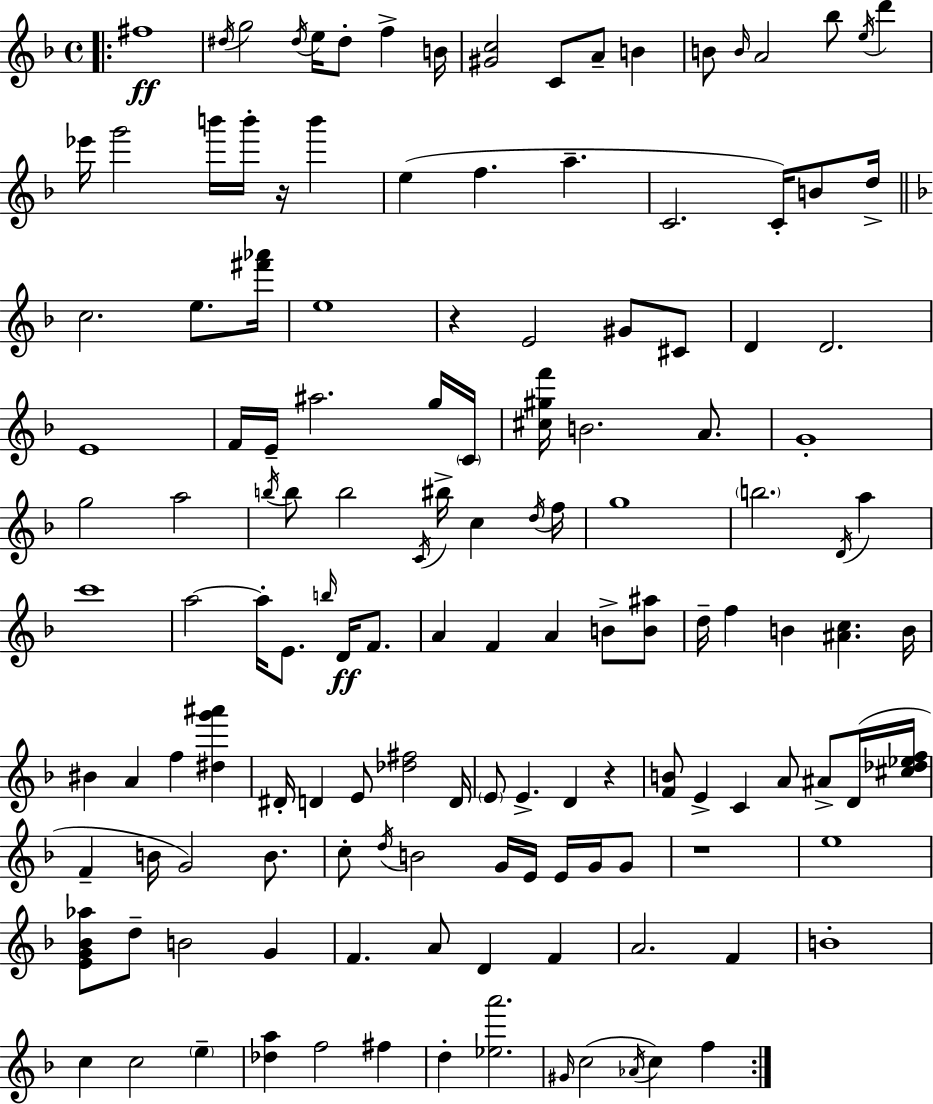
F#5/w {D#5/s} G5/h {D#5/s} E5/s D#5/e F5/q B4/s [G#4,C5]/h C4/e A4/e B4/q B4/e {B4/s} A4/h Bb5/e {E5/s} D6/q Eb6/s G6/h B6/s B6/s R/s B6/q E5/q F5/q. A5/q. C4/h. C4/s B4/e D5/s C5/h. E5/e. [F#6,Ab6]/s E5/w R/q E4/h G#4/e C#4/e D4/q D4/h. E4/w F4/s E4/s A#5/h. G5/s C4/s [C#5,G#5,F6]/s B4/h. A4/e. G4/w G5/h A5/h {B5/s} B5/e B5/h {C4/s} B#5/s C5/q {D5/s} F5/s G5/w B5/h. {D4/s} A5/q C6/w A5/h A5/s E4/e. {B5/s} D4/s F4/e. A4/q F4/q A4/q B4/e [B4,A#5]/e D5/s F5/q B4/q [A#4,C5]/q. B4/s B#4/q A4/q F5/q [D#5,G6,A#6]/q D#4/s D4/q E4/e [Db5,F#5]/h D4/s E4/e E4/q. D4/q R/q [F4,B4]/e E4/q C4/q A4/e A#4/e D4/s [C#5,Db5,Eb5,F5]/s F4/q B4/s G4/h B4/e. C5/e {D5/s} B4/h G4/s E4/s E4/s G4/s G4/e R/w E5/w [E4,G4,Bb4,Ab5]/e D5/e B4/h G4/q F4/q. A4/e D4/q F4/q A4/h. F4/q B4/w C5/q C5/h E5/q [Db5,A5]/q F5/h F#5/q D5/q [Eb5,A6]/h. {G#4/s} C5/h {Ab4/s} C5/q F5/q